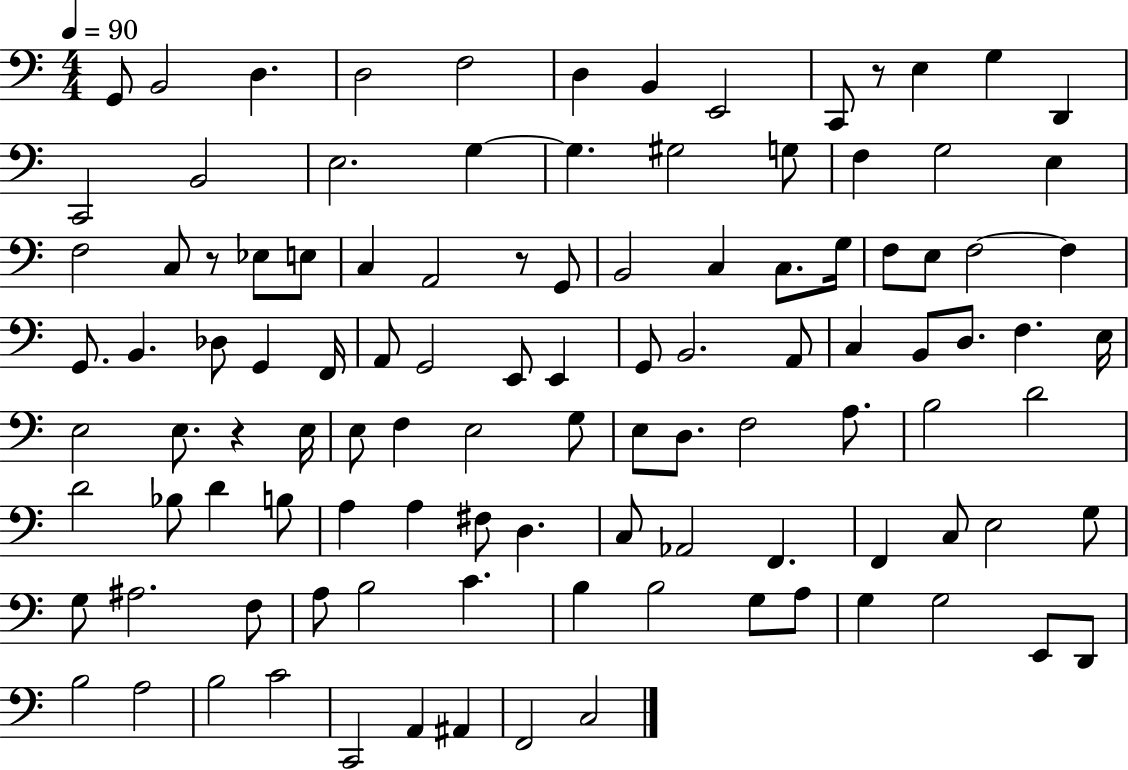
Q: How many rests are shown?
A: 4